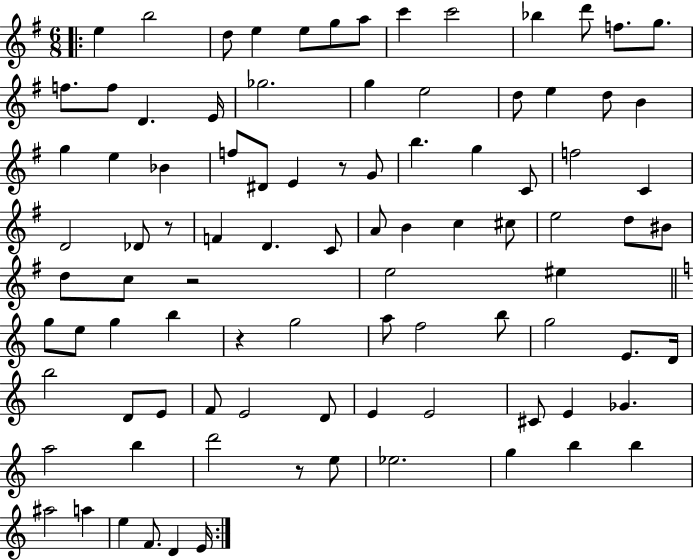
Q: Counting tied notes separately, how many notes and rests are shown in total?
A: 93